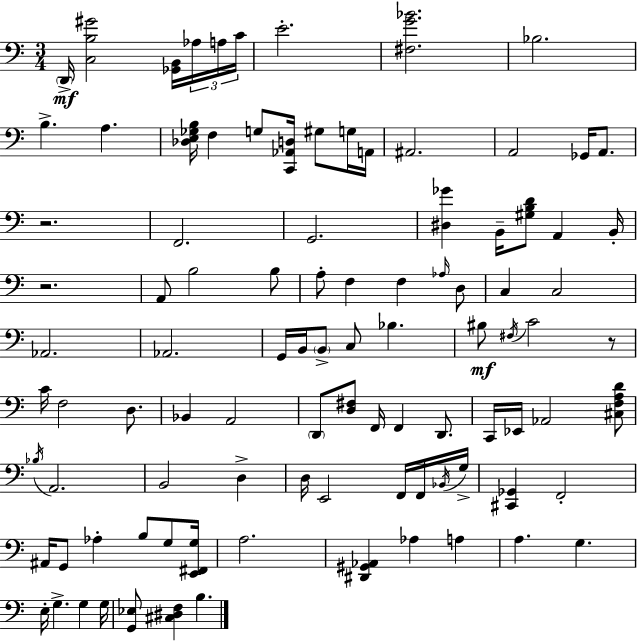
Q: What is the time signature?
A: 3/4